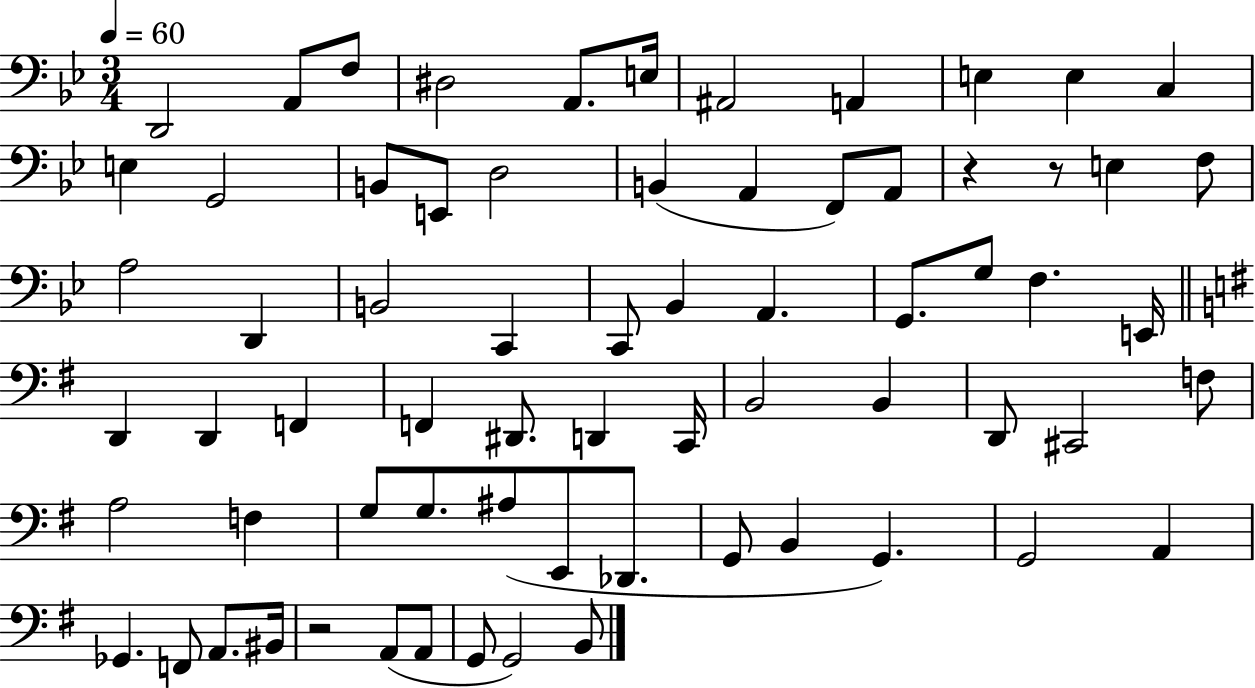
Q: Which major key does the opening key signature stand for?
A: Bb major